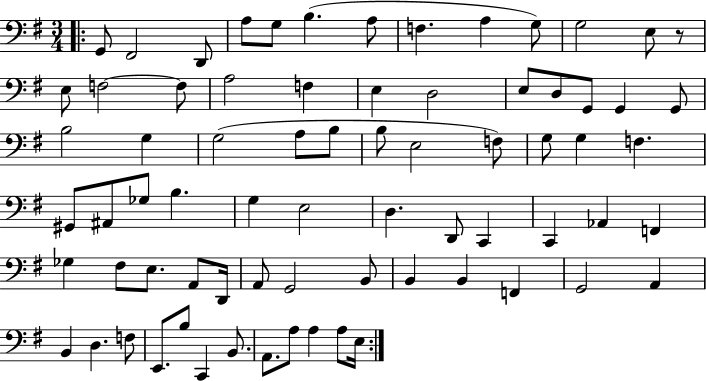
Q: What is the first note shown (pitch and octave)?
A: G2